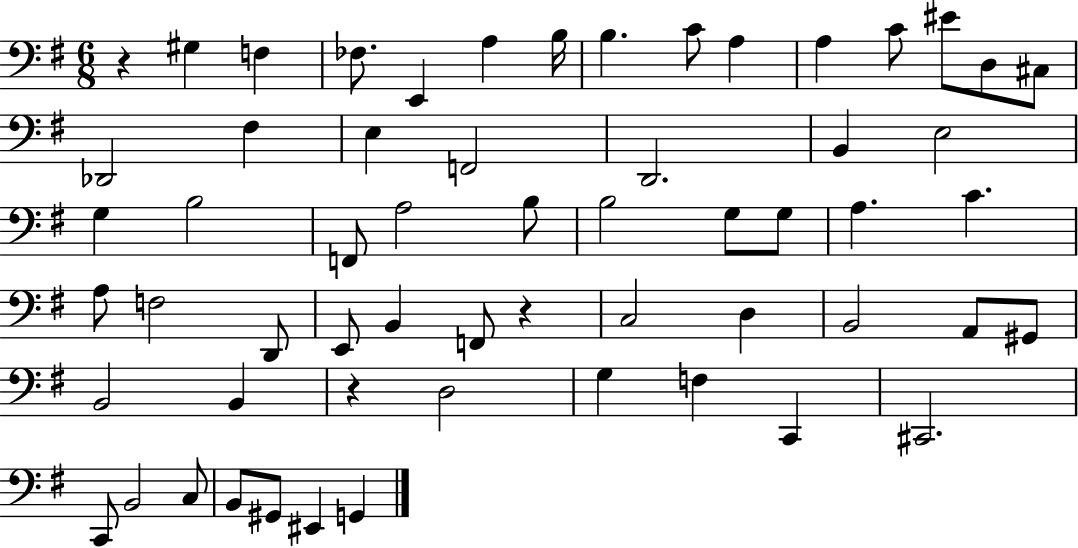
{
  \clef bass
  \numericTimeSignature
  \time 6/8
  \key g \major
  r4 gis4 f4 | fes8. e,4 a4 b16 | b4. c'8 a4 | a4 c'8 eis'8 d8 cis8 | \break des,2 fis4 | e4 f,2 | d,2. | b,4 e2 | \break g4 b2 | f,8 a2 b8 | b2 g8 g8 | a4. c'4. | \break a8 f2 d,8 | e,8 b,4 f,8 r4 | c2 d4 | b,2 a,8 gis,8 | \break b,2 b,4 | r4 d2 | g4 f4 c,4 | cis,2. | \break c,8 b,2 c8 | b,8 gis,8 eis,4 g,4 | \bar "|."
}